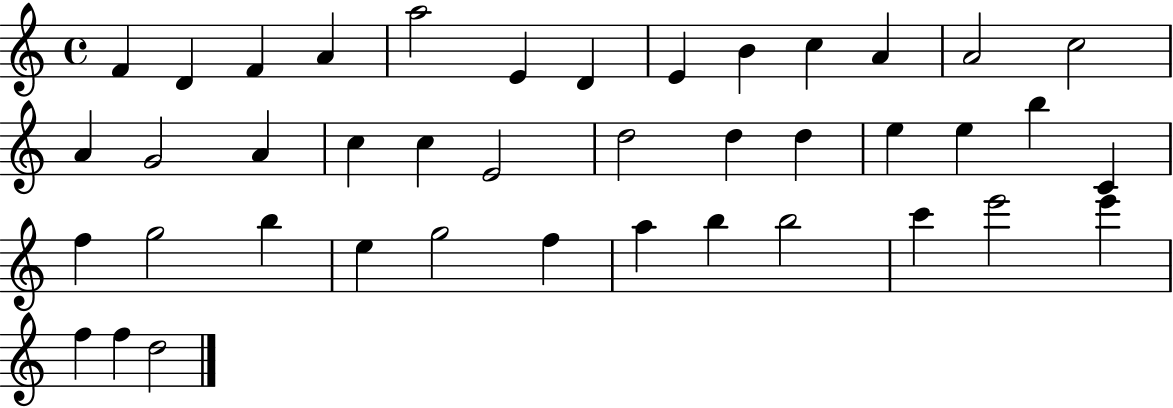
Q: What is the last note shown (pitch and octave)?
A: D5